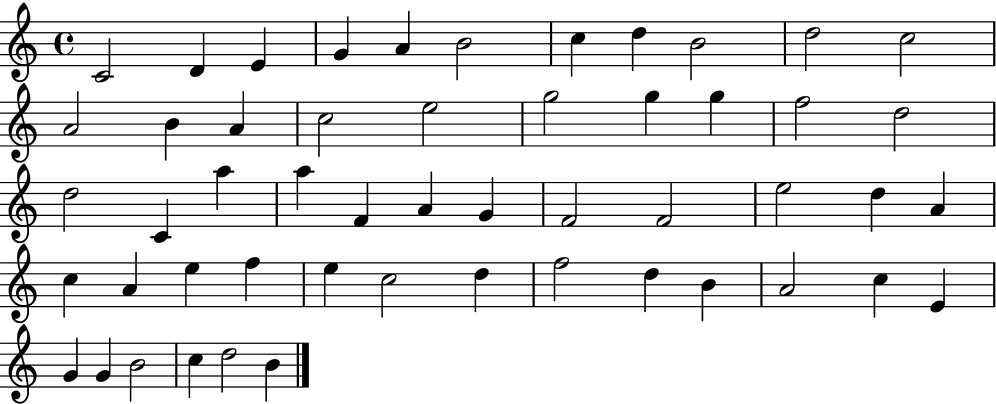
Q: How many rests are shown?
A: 0